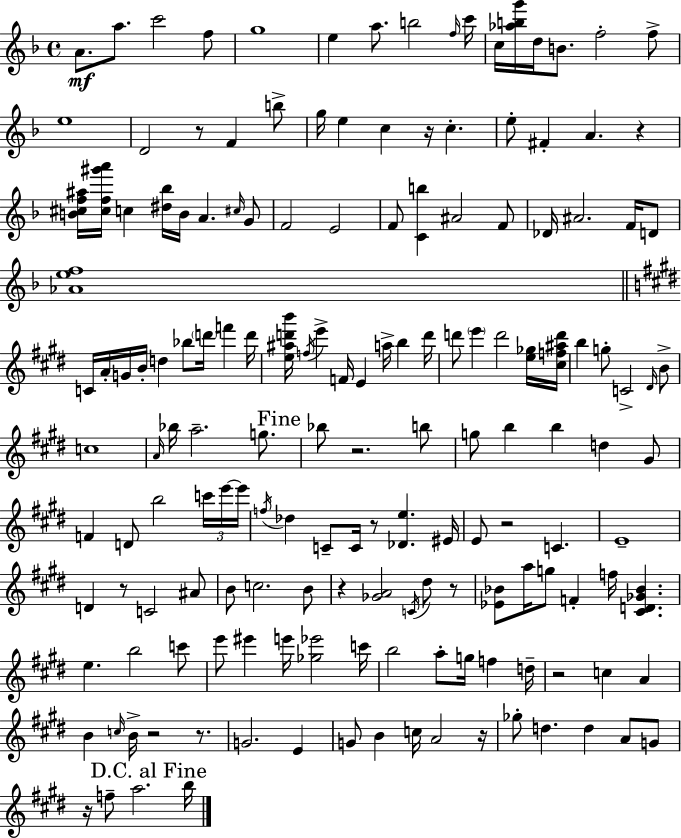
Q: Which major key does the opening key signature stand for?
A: F major